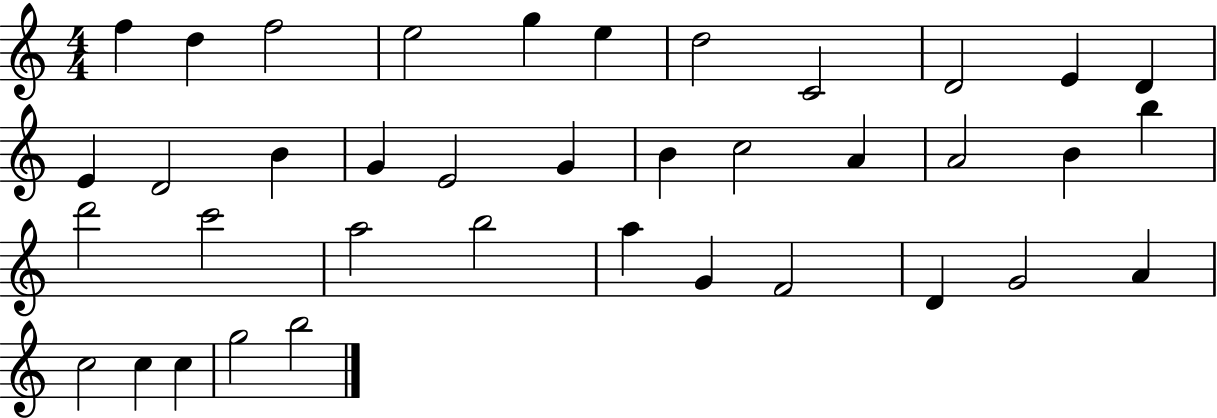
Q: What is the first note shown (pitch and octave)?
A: F5